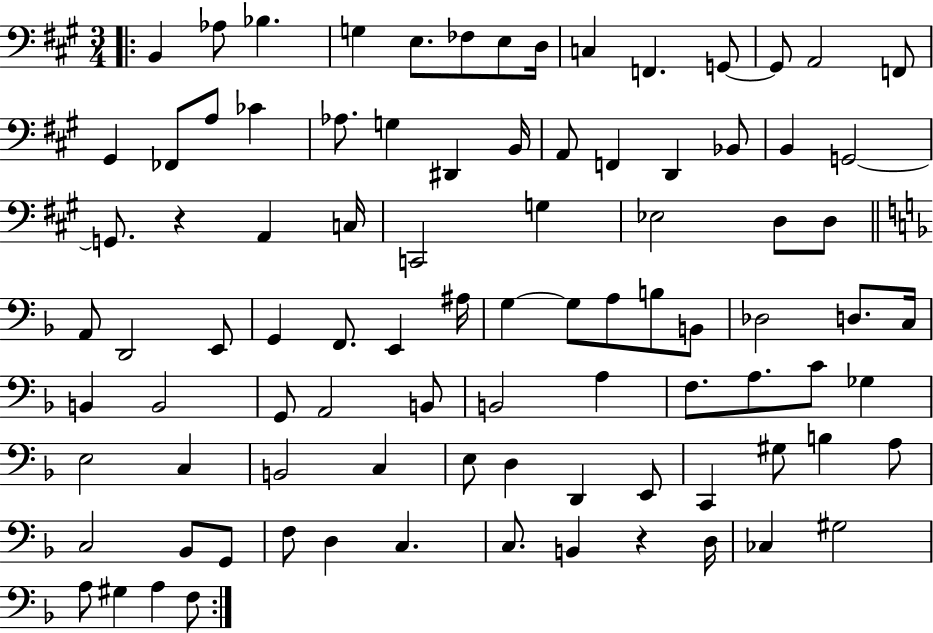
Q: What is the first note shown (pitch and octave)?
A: B2